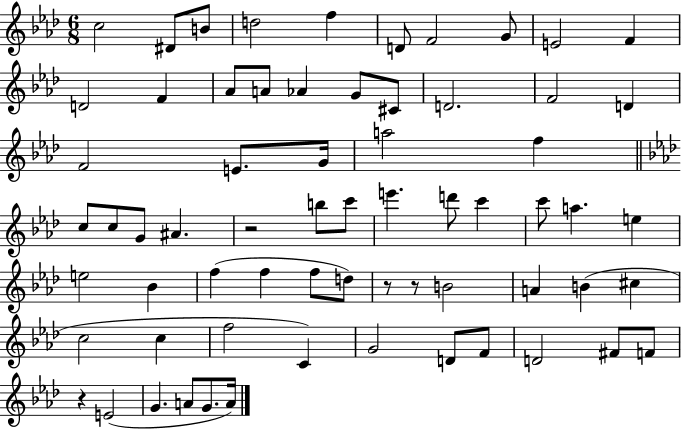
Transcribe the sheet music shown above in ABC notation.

X:1
T:
M:6/8
L:1/8
K:Ab
c4 ^D =B | =d4 f2 | =D F4 G | =E4 F2 |
=D4 F2 | A =A _A2 G ^C | =D6 | F4 =D2 |
F4 =E3/2 G/2 | =a4 f2 ||
K:Fm
c c G ^A3 | z4 =b c' | =e'3 =d' c'2 | c' =a3 =e2 |
=e4 B2 | (f2 f2 f =d) | z z =B4 | =A2 (=B2 ^c2 |
c4 c2 | f4 C2) | G4 =D F | =D4 ^F =F |
z2 (=E4 | G3 =A G3/2 =A/2) |]